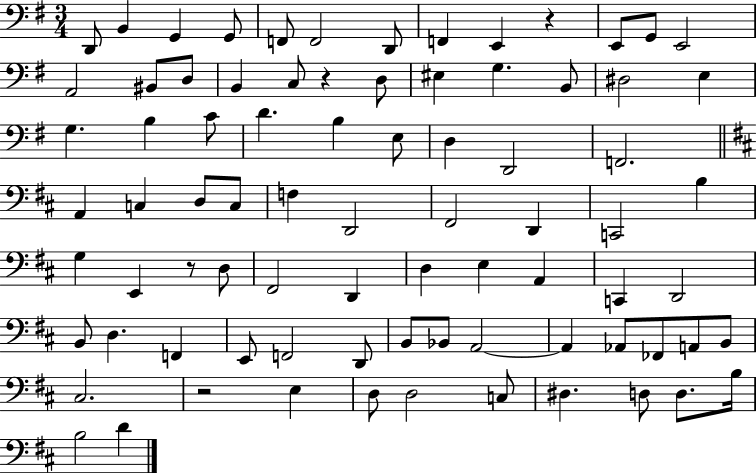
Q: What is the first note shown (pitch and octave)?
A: D2